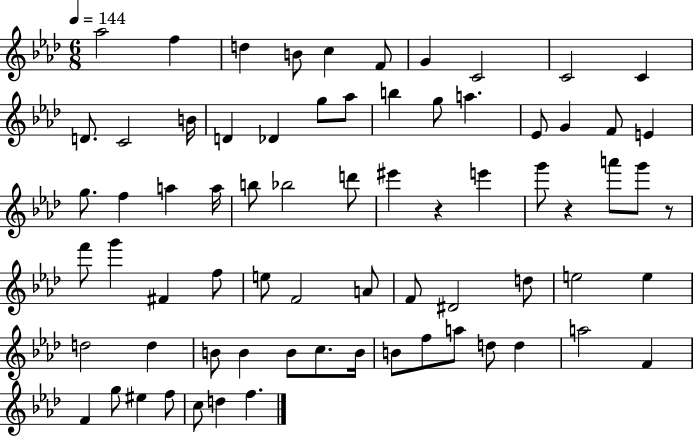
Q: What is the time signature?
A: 6/8